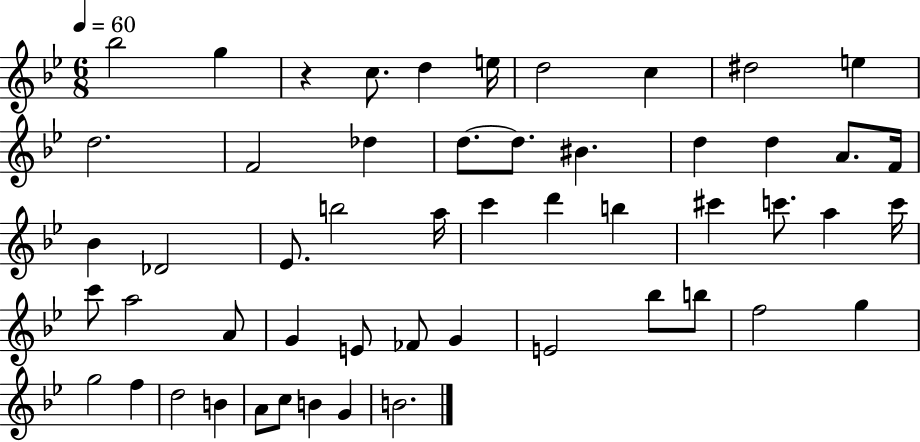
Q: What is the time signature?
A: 6/8